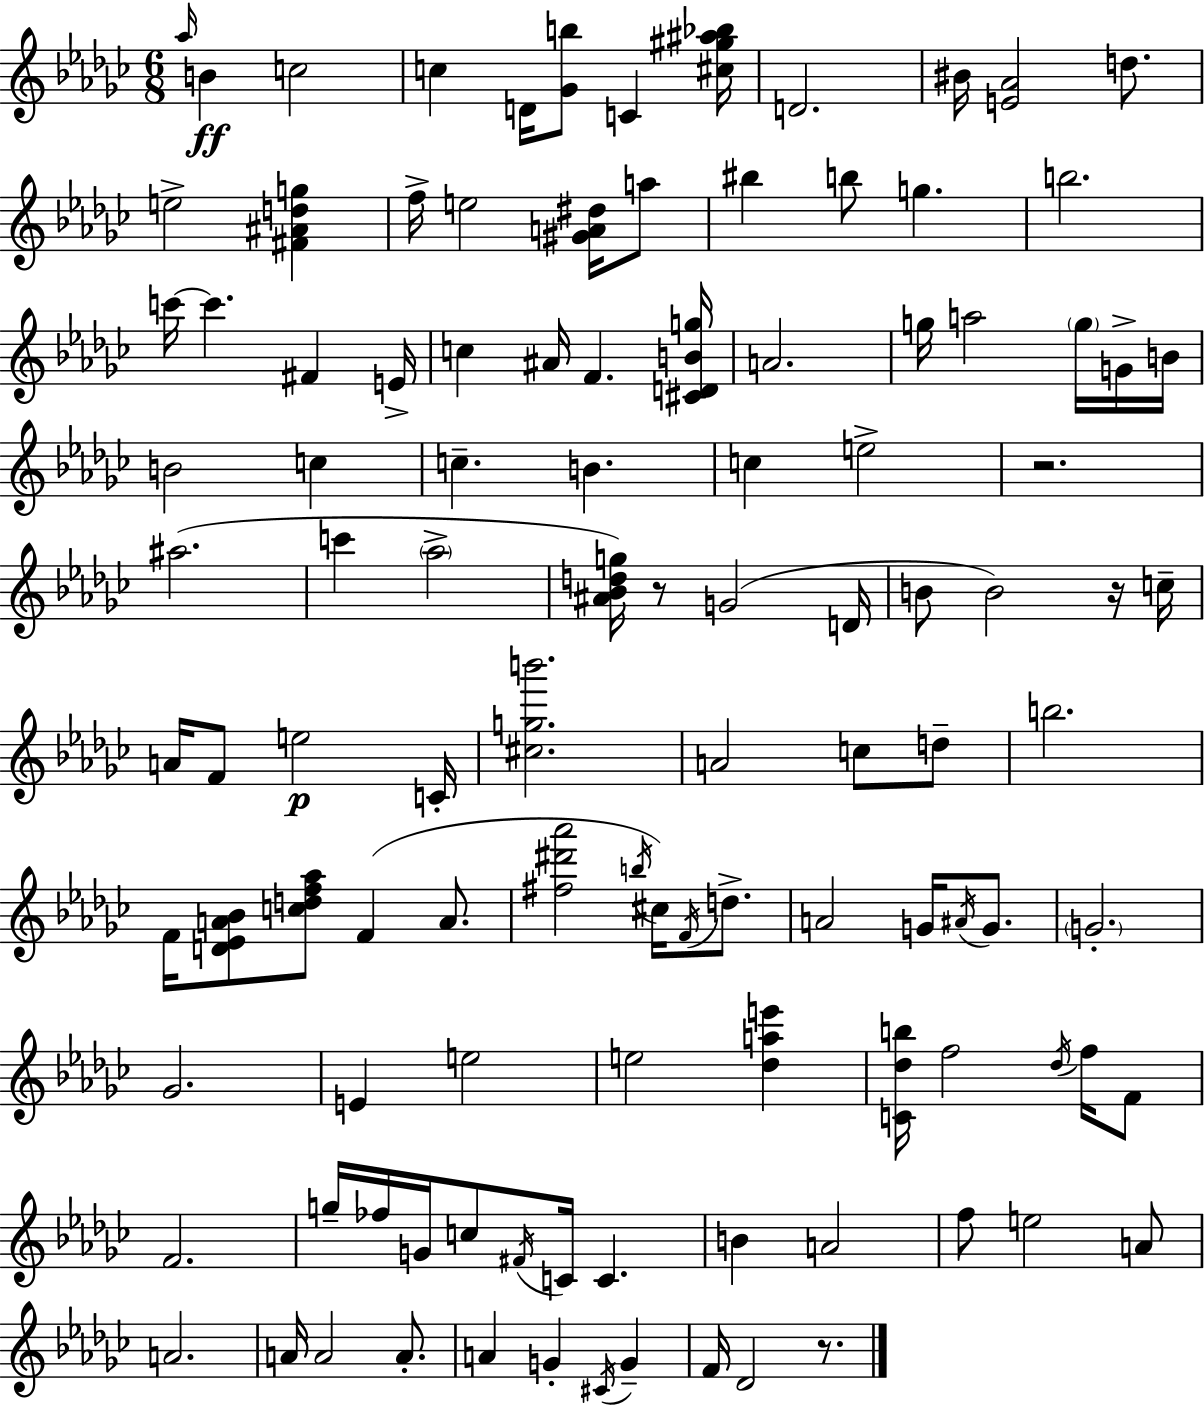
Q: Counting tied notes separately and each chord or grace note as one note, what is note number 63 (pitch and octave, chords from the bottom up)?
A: [C5,D5,F5,Ab5]